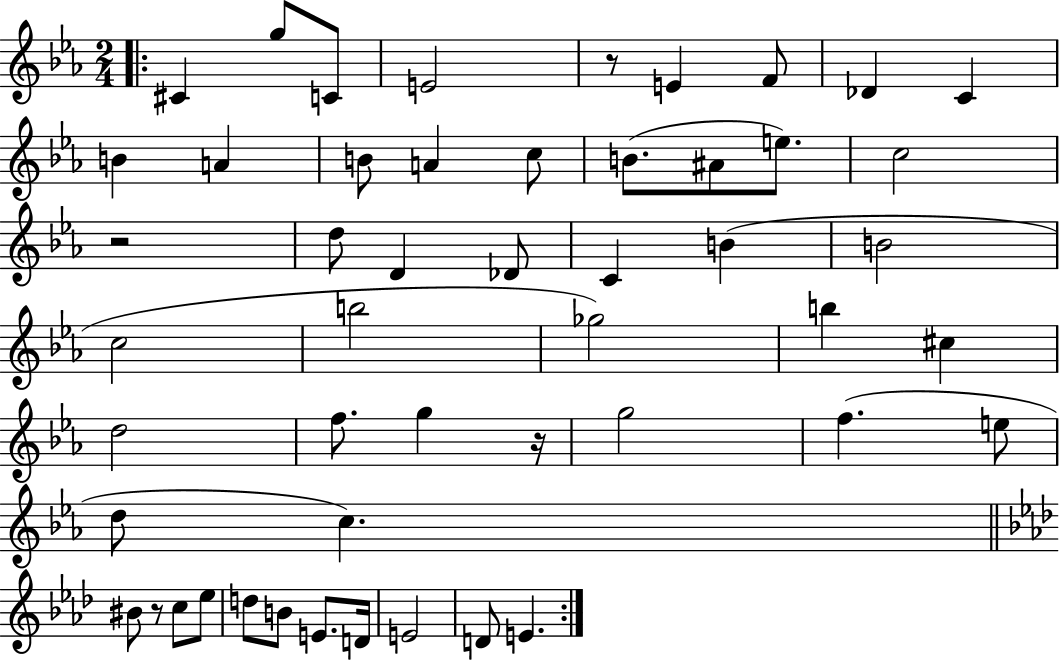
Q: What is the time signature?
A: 2/4